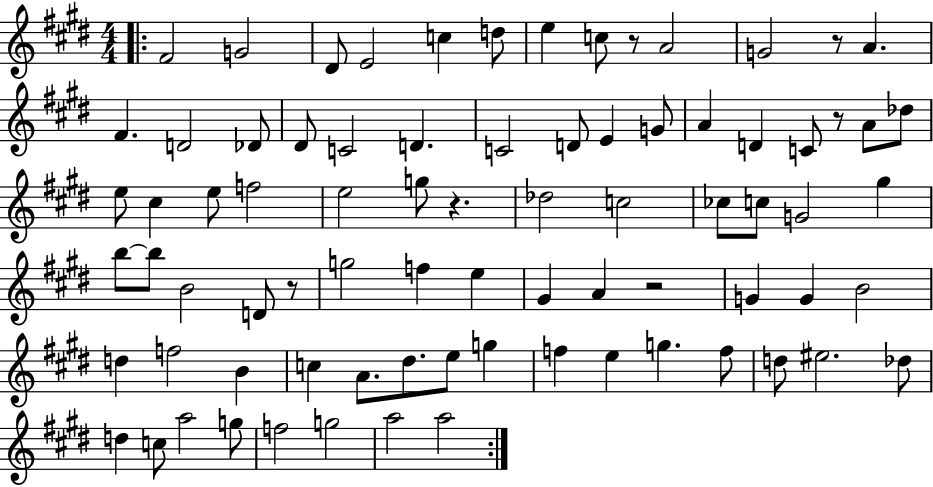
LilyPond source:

{
  \clef treble
  \numericTimeSignature
  \time 4/4
  \key e \major
  \repeat volta 2 { \bar ".|:" fis'2 g'2 | dis'8 e'2 c''4 d''8 | e''4 c''8 r8 a'2 | g'2 r8 a'4. | \break fis'4. d'2 des'8 | dis'8 c'2 d'4. | c'2 d'8 e'4 g'8 | a'4 d'4 c'8 r8 a'8 des''8 | \break e''8 cis''4 e''8 f''2 | e''2 g''8 r4. | des''2 c''2 | ces''8 c''8 g'2 gis''4 | \break b''8~ b''8 b'2 d'8 r8 | g''2 f''4 e''4 | gis'4 a'4 r2 | g'4 g'4 b'2 | \break d''4 f''2 b'4 | c''4 a'8. dis''8. e''8 g''4 | f''4 e''4 g''4. f''8 | d''8 eis''2. des''8 | \break d''4 c''8 a''2 g''8 | f''2 g''2 | a''2 a''2 | }
}